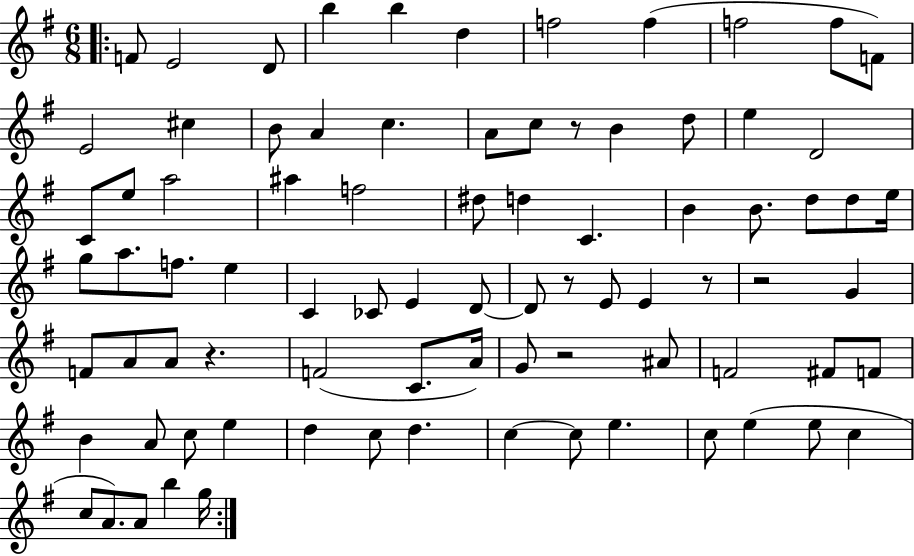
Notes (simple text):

F4/e E4/h D4/e B5/q B5/q D5/q F5/h F5/q F5/h F5/e F4/e E4/h C#5/q B4/e A4/q C5/q. A4/e C5/e R/e B4/q D5/e E5/q D4/h C4/e E5/e A5/h A#5/q F5/h D#5/e D5/q C4/q. B4/q B4/e. D5/e D5/e E5/s G5/e A5/e. F5/e. E5/q C4/q Cb4/e E4/q D4/e D4/e R/e E4/e E4/q R/e R/h G4/q F4/e A4/e A4/e R/q. F4/h C4/e. A4/s G4/e R/h A#4/e F4/h F#4/e F4/e B4/q A4/e C5/e E5/q D5/q C5/e D5/q. C5/q C5/e E5/q. C5/e E5/q E5/e C5/q C5/e A4/e. A4/e B5/q G5/s